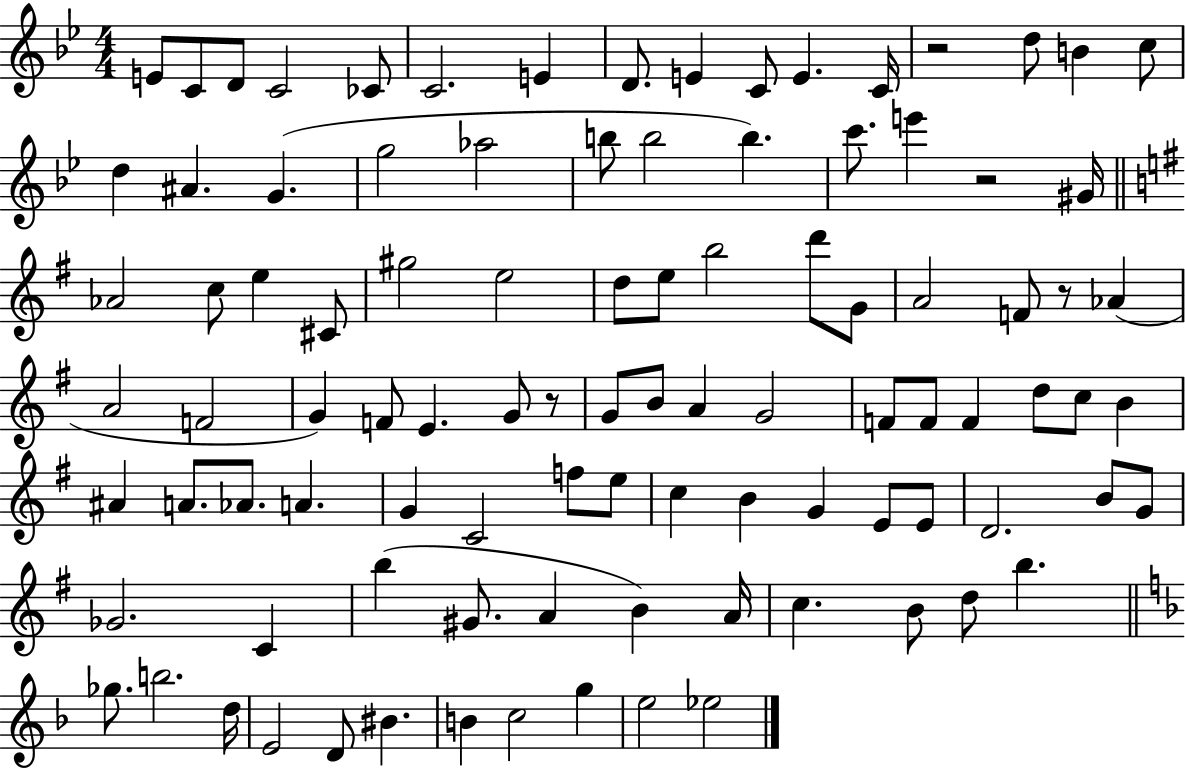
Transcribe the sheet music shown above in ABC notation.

X:1
T:
M:4/4
L:1/8
K:Bb
=E C D C4 _C | C6 =E2 | D3/2 =E2 C =E3 C/2 | z4 d =B2 c |
d2 ^A3 (G3 | g4 _a4 | =b =b4 =b3) | c'3/2 =e'2 z4 ^G/2 ||
K:G
_A4 c e2 ^C | ^g4 e4 | d e b4 d' G | A4 =F z (_A2 |
A4 =F4 | G2) =F E3 G z | G B A2 G4 | =F =F =F2 d c B2 |
^A2 =A3/2 _A3/2 =A3 | G2 C4 =f e | c2 B2 G2 E E | D6 B G |
_G6 C2 | (b2 ^G3/2 A2 B2) A/2 | c3 B d b3 ||
K:F
_g3/2 =b6 d/2 | E4 D ^B3 | =B2 c4 g2 | e4 _e4 |]